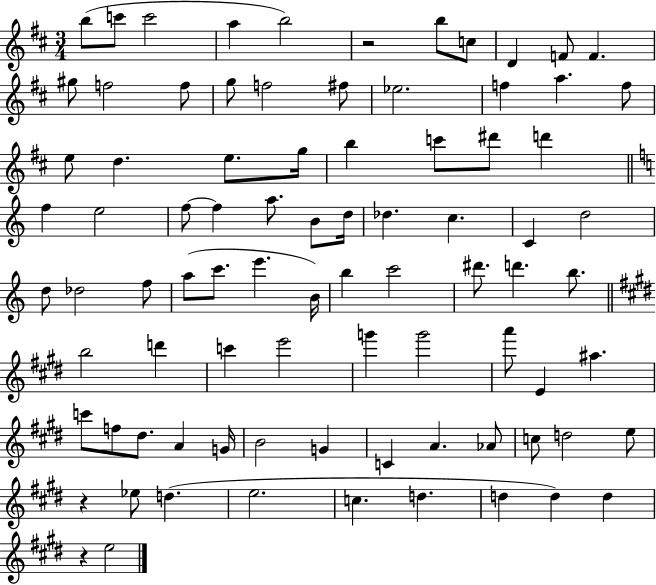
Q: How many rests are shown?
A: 3